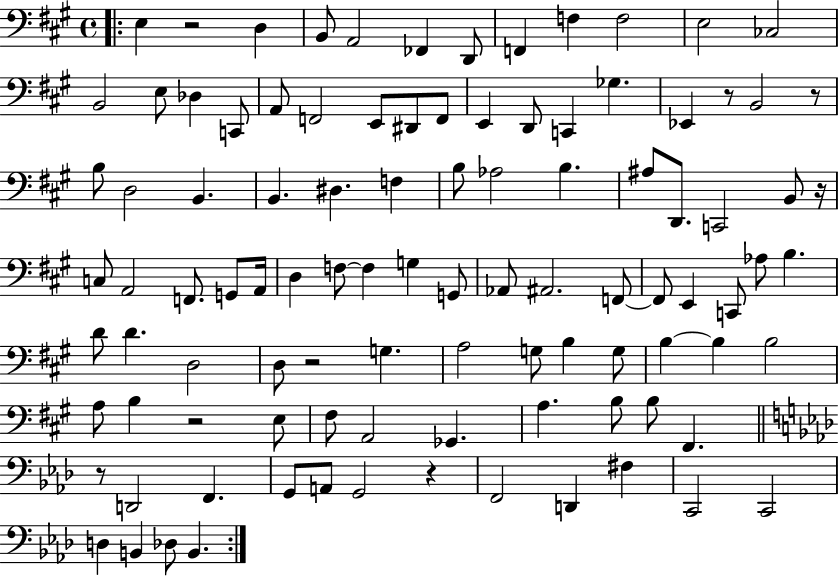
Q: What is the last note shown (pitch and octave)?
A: B2